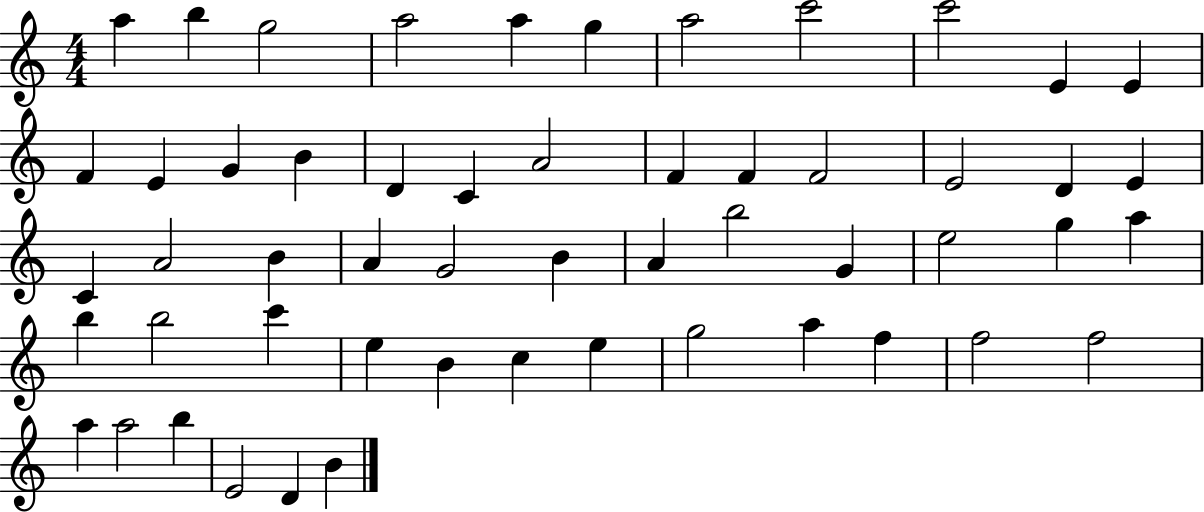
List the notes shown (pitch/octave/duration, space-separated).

A5/q B5/q G5/h A5/h A5/q G5/q A5/h C6/h C6/h E4/q E4/q F4/q E4/q G4/q B4/q D4/q C4/q A4/h F4/q F4/q F4/h E4/h D4/q E4/q C4/q A4/h B4/q A4/q G4/h B4/q A4/q B5/h G4/q E5/h G5/q A5/q B5/q B5/h C6/q E5/q B4/q C5/q E5/q G5/h A5/q F5/q F5/h F5/h A5/q A5/h B5/q E4/h D4/q B4/q